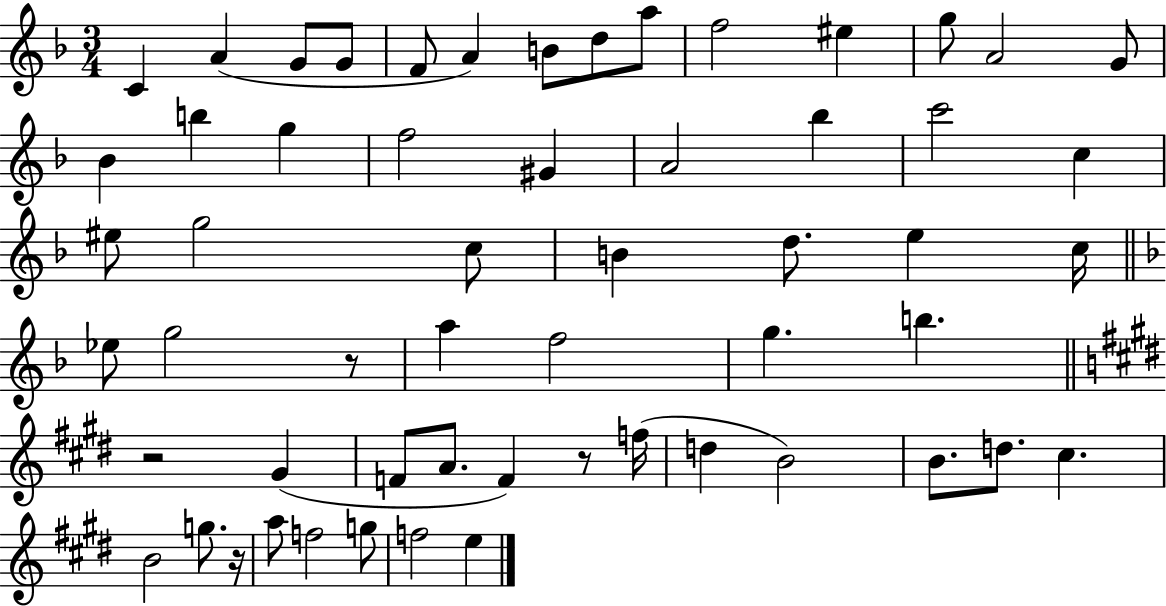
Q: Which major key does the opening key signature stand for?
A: F major